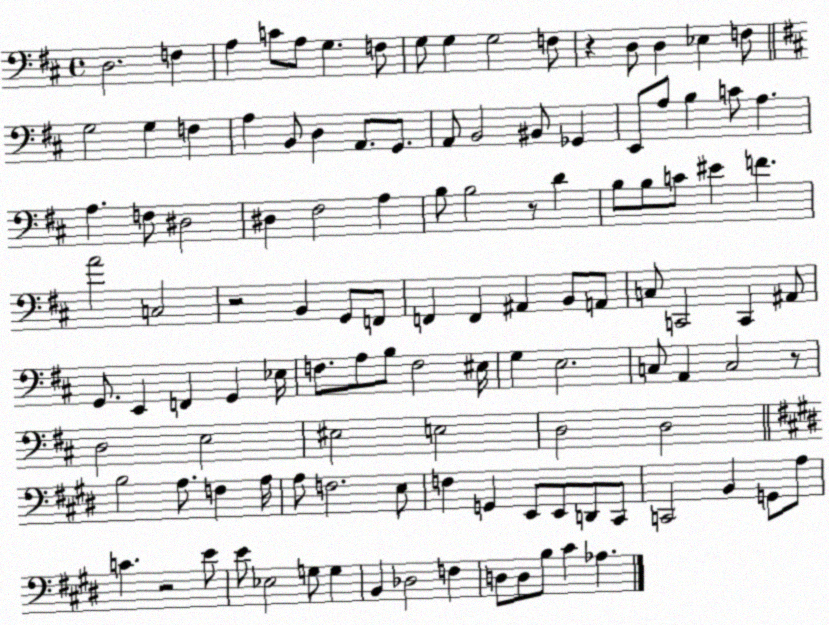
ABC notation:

X:1
T:
M:C
L:1/8
K:D clef=bass
D,6 =F,2 | A,2 =C A, G,3 =F, | G, G,2 G,4 =F, | z2 D, D,2 _E,2 =F, ||
K:D clef=bass
G,4 G,2 =F,2 | A,2 B,, D,2 A,,3/2 G,,3/2 | A,, B,,4 ^B,, _G,,2 | E,, A, B,2 =C A,3 |
A,3 =F, ^D,4 | ^D,2 F,4 A,2 | B, B,4 z D2 | B, B, =C ^E2 =F3 |
A4 =C,4 | z4 B,,2 G,, =F,, | =F,,2 =F,,2 ^A,,2 B,, =A,, | =C, =C,,4 =C,,2 ^A,, |
G,,3/2 E,,2 =F,,2 G,,2 _E,/2 | =F,3/2 A, B, =F,4 ^E,/2 | G,2 E,6 | =C, A,,2 =C,4 z |
D,4 E,4 | ^E,4 =E,4 | D,4 D,4 ||
K:E clef=bass
B,4 A,3/2 =F,2 A,/2 | A, =F,6 E, | =F,2 =G,,2 E,, E,, =D,, C,, | =C,,4 B,,2 =G,, A, |
=C3 z4 E | E _E,4 =G, =G,2 | B,,2 _D,4 =F,2 | =D, =D, B, C2 _A,3 |]